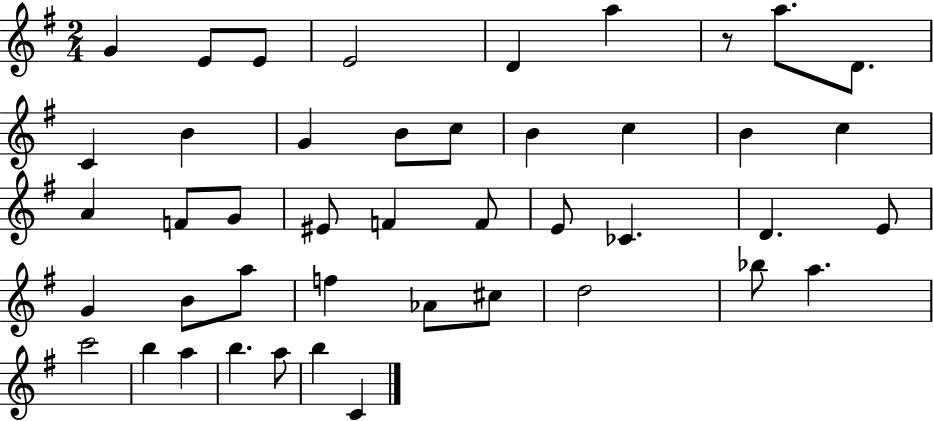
{
  \clef treble
  \numericTimeSignature
  \time 2/4
  \key g \major
  g'4 e'8 e'8 | e'2 | d'4 a''4 | r8 a''8. d'8. | \break c'4 b'4 | g'4 b'8 c''8 | b'4 c''4 | b'4 c''4 | \break a'4 f'8 g'8 | eis'8 f'4 f'8 | e'8 ces'4. | d'4. e'8 | \break g'4 b'8 a''8 | f''4 aes'8 cis''8 | d''2 | bes''8 a''4. | \break c'''2 | b''4 a''4 | b''4. a''8 | b''4 c'4 | \break \bar "|."
}